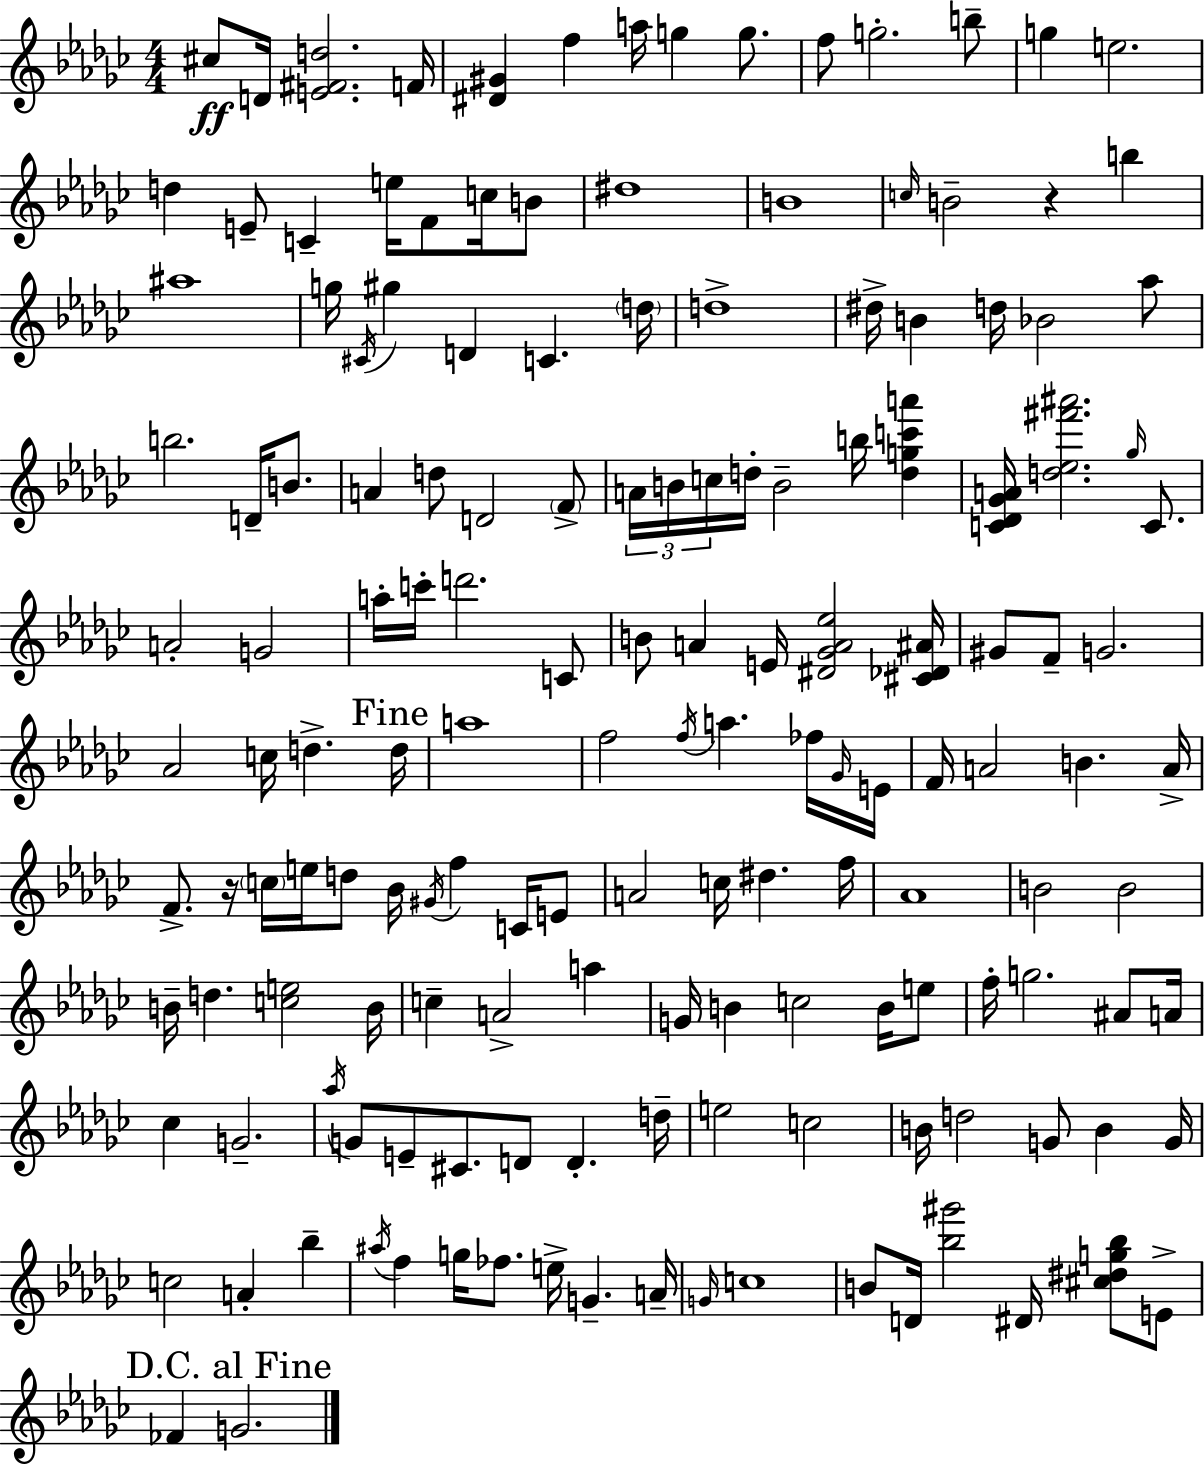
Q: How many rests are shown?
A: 2